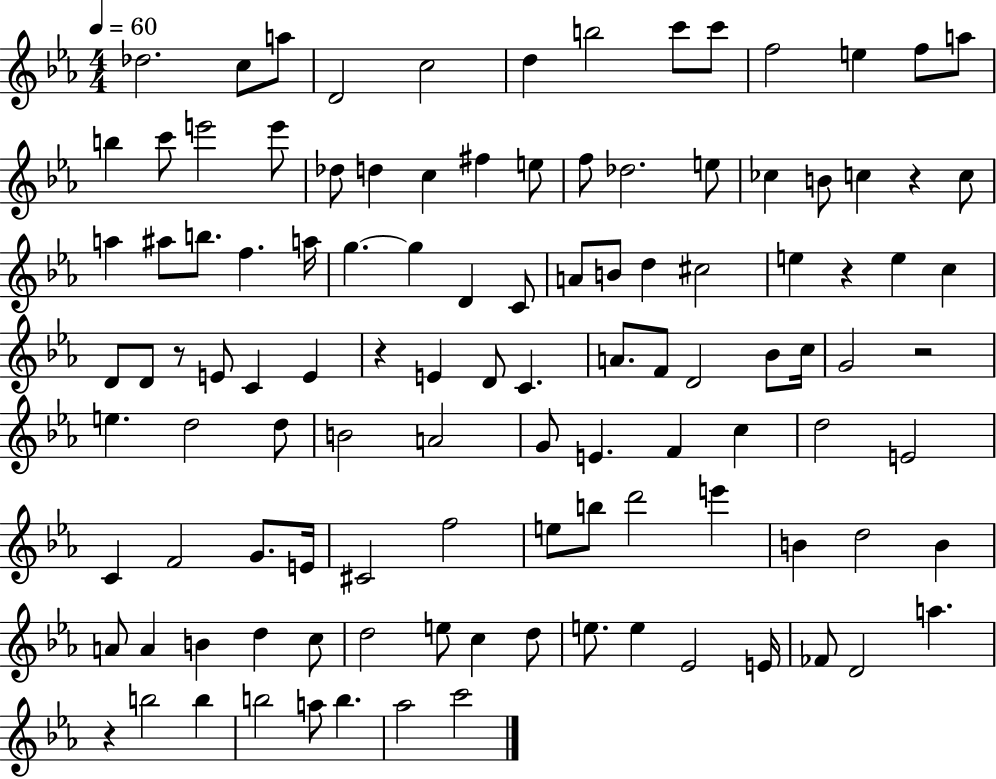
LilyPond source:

{
  \clef treble
  \numericTimeSignature
  \time 4/4
  \key ees \major
  \tempo 4 = 60
  des''2. c''8 a''8 | d'2 c''2 | d''4 b''2 c'''8 c'''8 | f''2 e''4 f''8 a''8 | \break b''4 c'''8 e'''2 e'''8 | des''8 d''4 c''4 fis''4 e''8 | f''8 des''2. e''8 | ces''4 b'8 c''4 r4 c''8 | \break a''4 ais''8 b''8. f''4. a''16 | g''4.~ g''4 d'4 c'8 | a'8 b'8 d''4 cis''2 | e''4 r4 e''4 c''4 | \break d'8 d'8 r8 e'8 c'4 e'4 | r4 e'4 d'8 c'4. | a'8. f'8 d'2 bes'8 c''16 | g'2 r2 | \break e''4. d''2 d''8 | b'2 a'2 | g'8 e'4. f'4 c''4 | d''2 e'2 | \break c'4 f'2 g'8. e'16 | cis'2 f''2 | e''8 b''8 d'''2 e'''4 | b'4 d''2 b'4 | \break a'8 a'4 b'4 d''4 c''8 | d''2 e''8 c''4 d''8 | e''8. e''4 ees'2 e'16 | fes'8 d'2 a''4. | \break r4 b''2 b''4 | b''2 a''8 b''4. | aes''2 c'''2 | \bar "|."
}